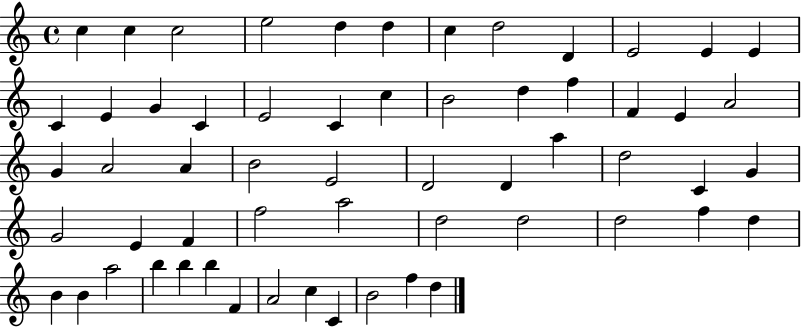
X:1
T:
M:C
L:1/8
K:C
c2 c2 c4 | e4 d2 d2 | c2 d4 D2 | E4 E2 E2 |
C2 E2 G2 C2 | E4 C2 c2 | B4 d2 f2 | F2 E2 A4 |
G2 A4 A2 | B4 E4 | D4 D2 a2 | d4 C2 G2 |
G4 E2 F2 | f4 a4 | d4 d4 | d4 f2 d2 |
B2 B2 a4 | b2 b2 b2 F2 | A4 c2 C2 | B4 f2 d2 |]